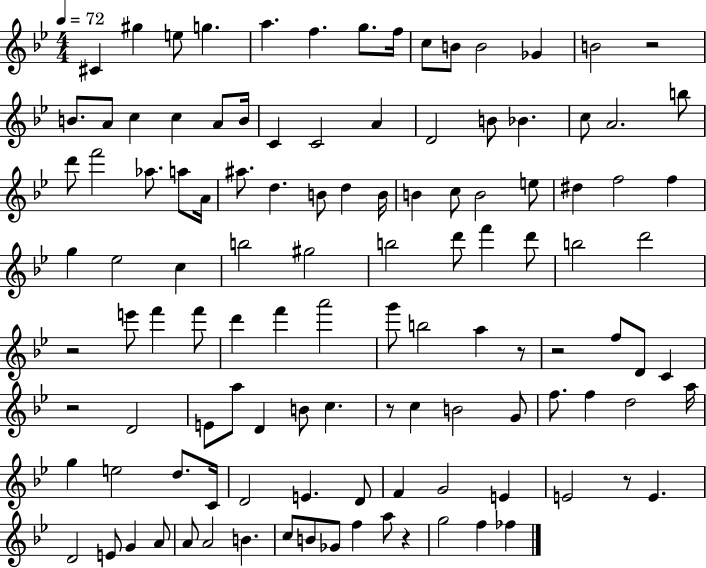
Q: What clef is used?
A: treble